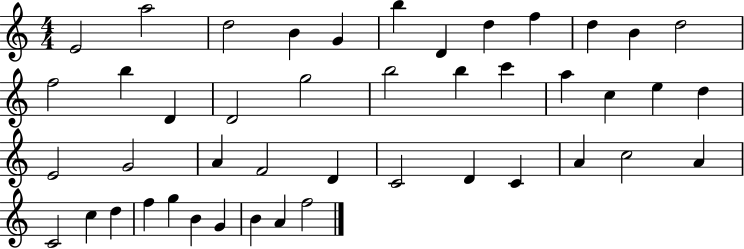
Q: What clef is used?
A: treble